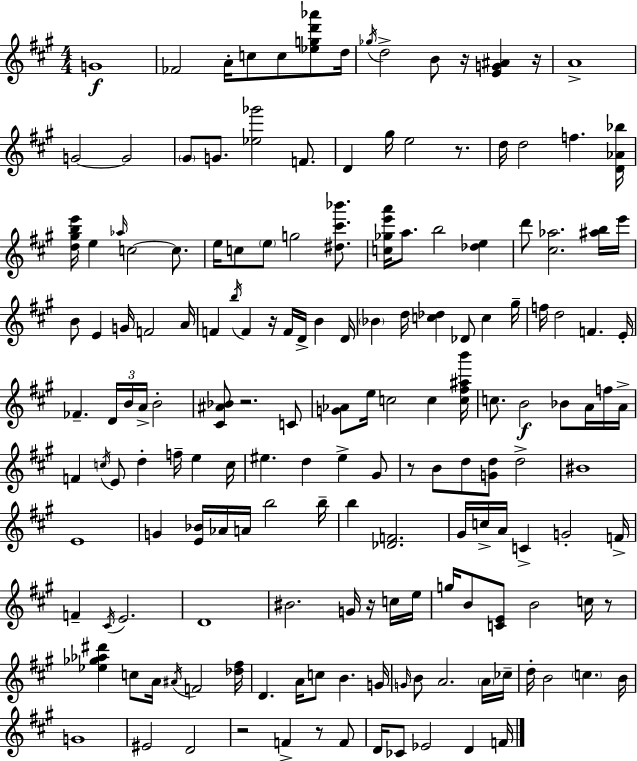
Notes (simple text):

G4/w Fb4/h A4/s C5/e C5/e [Eb5,G5,D6,Ab6]/e D5/s {Gb5/s} D5/h B4/e R/s [E4,G4,A#4]/q R/s A4/w G4/h G4/h G#4/e G4/e. [Eb5,Gb6]/h F4/e. D4/q G#5/s E5/h R/e. D5/s D5/h F5/q. [D4,Ab4,Bb5]/s [D5,G#5,B5,E6]/s E5/q {Ab5/s} C5/h C5/e. E5/s C5/e E5/e G5/h [D#5,C#6,Bb6]/e. [C5,Gb5,E6,A6]/s A5/e. B5/h [Db5,E5]/q D6/e [C#5,Ab5]/h. [A#5,B5]/s E6/s B4/e E4/q G4/s F4/h A4/s F4/q {B5/s} F4/q R/s F4/s D4/s B4/q D4/s Bb4/q D5/s [C5,Db5]/q Db4/e C5/q G#5/s F5/s D5/h F4/q. E4/s Fb4/q. 3(D4/s B4/s A4/s) B4/h [C#4,A#4,Bb4]/e R/h. C4/e [G4,Ab4]/e E5/s C5/h C5/q [C5,F#5,A#5,B6]/s C5/e. B4/h Bb4/e A4/s F5/s A4/s F4/q {C5/s} E4/e D5/q F5/s E5/q C5/s E#5/q. D5/q E#5/q G#4/e R/e B4/e D5/e [G4,D5]/e D5/h B#4/w E4/w G4/q [E4,Bb4]/s Ab4/s A4/s B5/h B5/s B5/q [Db4,F4]/h. G#4/s C5/s A4/s C4/q G4/h F4/s F4/q {C#4/s} E4/h. D4/w B#4/h. G4/s R/s C5/s E5/s G5/s B4/e [C4,E4]/e B4/h C5/s R/e [Eb5,Gb5,Ab5,D#6]/q C5/e A4/s {A#4/s} F4/h [Db5,F#5]/s D4/q. A4/s C5/e B4/q. G4/s {G4/s} B4/e A4/h. A4/s Cb5/s D5/s B4/h C5/q. B4/s G4/w E#4/h D4/h R/h F4/q R/e F4/e D4/s Cb4/e Eb4/h D4/q F4/s